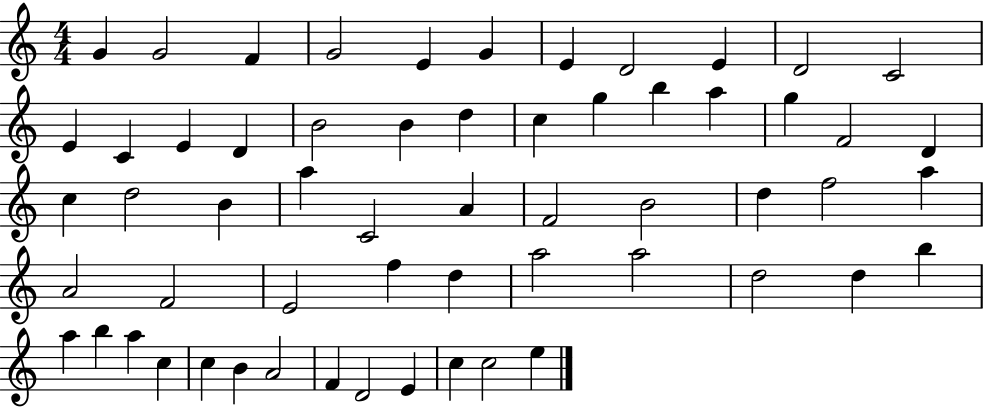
G4/q G4/h F4/q G4/h E4/q G4/q E4/q D4/h E4/q D4/h C4/h E4/q C4/q E4/q D4/q B4/h B4/q D5/q C5/q G5/q B5/q A5/q G5/q F4/h D4/q C5/q D5/h B4/q A5/q C4/h A4/q F4/h B4/h D5/q F5/h A5/q A4/h F4/h E4/h F5/q D5/q A5/h A5/h D5/h D5/q B5/q A5/q B5/q A5/q C5/q C5/q B4/q A4/h F4/q D4/h E4/q C5/q C5/h E5/q